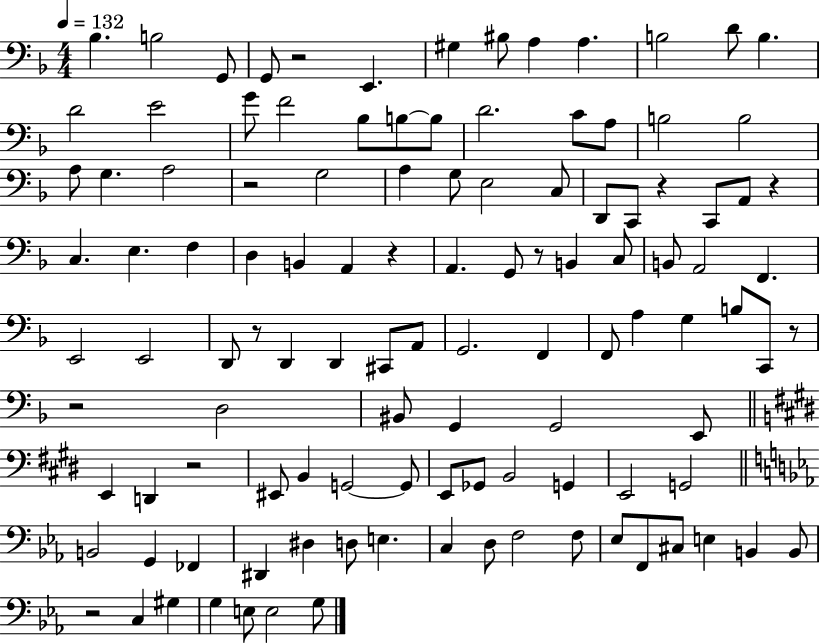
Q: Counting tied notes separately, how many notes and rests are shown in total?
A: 114